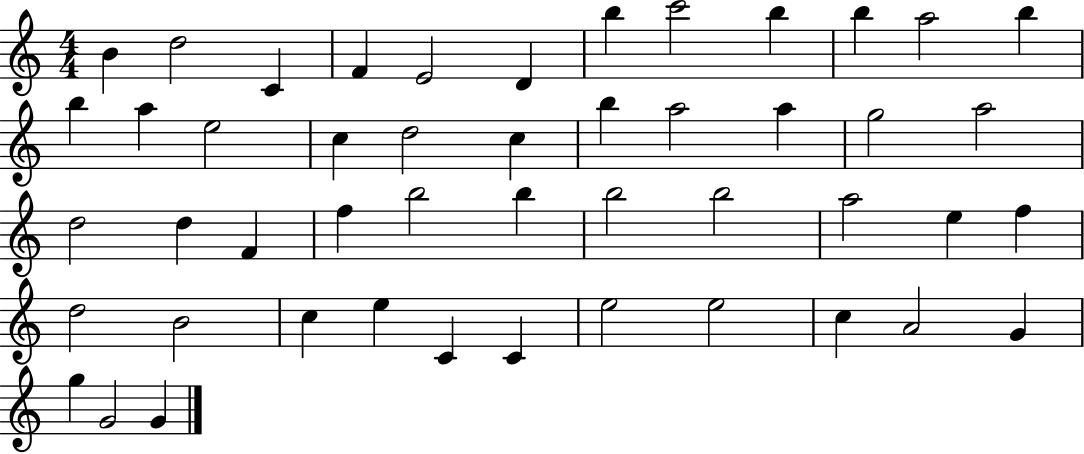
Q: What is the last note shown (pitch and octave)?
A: G4